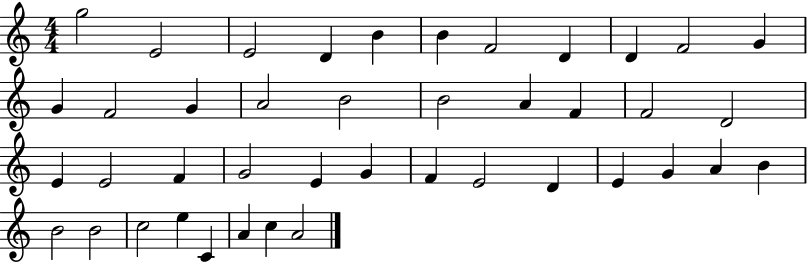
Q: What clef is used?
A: treble